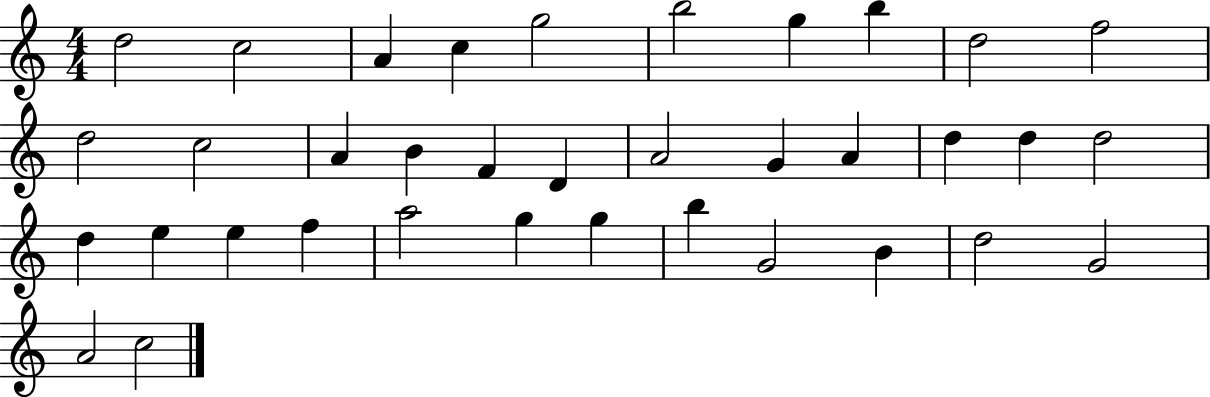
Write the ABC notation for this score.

X:1
T:
M:4/4
L:1/8
K:C
d4 c4 | A2 c2 g4 | b4 g2 b2 | d4 f4 |
d4 c4 | A2 B2 F2 D2 | A4 G2 A2 | d2 d2 d4 |
d2 e2 e2 f2 | a4 g2 g2 | b2 G4 B2 | d4 G4 |
A4 c4 |]